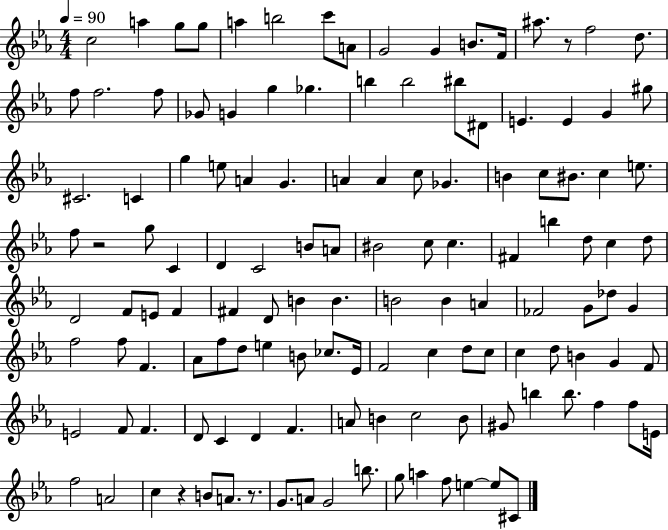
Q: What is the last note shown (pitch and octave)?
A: C#4